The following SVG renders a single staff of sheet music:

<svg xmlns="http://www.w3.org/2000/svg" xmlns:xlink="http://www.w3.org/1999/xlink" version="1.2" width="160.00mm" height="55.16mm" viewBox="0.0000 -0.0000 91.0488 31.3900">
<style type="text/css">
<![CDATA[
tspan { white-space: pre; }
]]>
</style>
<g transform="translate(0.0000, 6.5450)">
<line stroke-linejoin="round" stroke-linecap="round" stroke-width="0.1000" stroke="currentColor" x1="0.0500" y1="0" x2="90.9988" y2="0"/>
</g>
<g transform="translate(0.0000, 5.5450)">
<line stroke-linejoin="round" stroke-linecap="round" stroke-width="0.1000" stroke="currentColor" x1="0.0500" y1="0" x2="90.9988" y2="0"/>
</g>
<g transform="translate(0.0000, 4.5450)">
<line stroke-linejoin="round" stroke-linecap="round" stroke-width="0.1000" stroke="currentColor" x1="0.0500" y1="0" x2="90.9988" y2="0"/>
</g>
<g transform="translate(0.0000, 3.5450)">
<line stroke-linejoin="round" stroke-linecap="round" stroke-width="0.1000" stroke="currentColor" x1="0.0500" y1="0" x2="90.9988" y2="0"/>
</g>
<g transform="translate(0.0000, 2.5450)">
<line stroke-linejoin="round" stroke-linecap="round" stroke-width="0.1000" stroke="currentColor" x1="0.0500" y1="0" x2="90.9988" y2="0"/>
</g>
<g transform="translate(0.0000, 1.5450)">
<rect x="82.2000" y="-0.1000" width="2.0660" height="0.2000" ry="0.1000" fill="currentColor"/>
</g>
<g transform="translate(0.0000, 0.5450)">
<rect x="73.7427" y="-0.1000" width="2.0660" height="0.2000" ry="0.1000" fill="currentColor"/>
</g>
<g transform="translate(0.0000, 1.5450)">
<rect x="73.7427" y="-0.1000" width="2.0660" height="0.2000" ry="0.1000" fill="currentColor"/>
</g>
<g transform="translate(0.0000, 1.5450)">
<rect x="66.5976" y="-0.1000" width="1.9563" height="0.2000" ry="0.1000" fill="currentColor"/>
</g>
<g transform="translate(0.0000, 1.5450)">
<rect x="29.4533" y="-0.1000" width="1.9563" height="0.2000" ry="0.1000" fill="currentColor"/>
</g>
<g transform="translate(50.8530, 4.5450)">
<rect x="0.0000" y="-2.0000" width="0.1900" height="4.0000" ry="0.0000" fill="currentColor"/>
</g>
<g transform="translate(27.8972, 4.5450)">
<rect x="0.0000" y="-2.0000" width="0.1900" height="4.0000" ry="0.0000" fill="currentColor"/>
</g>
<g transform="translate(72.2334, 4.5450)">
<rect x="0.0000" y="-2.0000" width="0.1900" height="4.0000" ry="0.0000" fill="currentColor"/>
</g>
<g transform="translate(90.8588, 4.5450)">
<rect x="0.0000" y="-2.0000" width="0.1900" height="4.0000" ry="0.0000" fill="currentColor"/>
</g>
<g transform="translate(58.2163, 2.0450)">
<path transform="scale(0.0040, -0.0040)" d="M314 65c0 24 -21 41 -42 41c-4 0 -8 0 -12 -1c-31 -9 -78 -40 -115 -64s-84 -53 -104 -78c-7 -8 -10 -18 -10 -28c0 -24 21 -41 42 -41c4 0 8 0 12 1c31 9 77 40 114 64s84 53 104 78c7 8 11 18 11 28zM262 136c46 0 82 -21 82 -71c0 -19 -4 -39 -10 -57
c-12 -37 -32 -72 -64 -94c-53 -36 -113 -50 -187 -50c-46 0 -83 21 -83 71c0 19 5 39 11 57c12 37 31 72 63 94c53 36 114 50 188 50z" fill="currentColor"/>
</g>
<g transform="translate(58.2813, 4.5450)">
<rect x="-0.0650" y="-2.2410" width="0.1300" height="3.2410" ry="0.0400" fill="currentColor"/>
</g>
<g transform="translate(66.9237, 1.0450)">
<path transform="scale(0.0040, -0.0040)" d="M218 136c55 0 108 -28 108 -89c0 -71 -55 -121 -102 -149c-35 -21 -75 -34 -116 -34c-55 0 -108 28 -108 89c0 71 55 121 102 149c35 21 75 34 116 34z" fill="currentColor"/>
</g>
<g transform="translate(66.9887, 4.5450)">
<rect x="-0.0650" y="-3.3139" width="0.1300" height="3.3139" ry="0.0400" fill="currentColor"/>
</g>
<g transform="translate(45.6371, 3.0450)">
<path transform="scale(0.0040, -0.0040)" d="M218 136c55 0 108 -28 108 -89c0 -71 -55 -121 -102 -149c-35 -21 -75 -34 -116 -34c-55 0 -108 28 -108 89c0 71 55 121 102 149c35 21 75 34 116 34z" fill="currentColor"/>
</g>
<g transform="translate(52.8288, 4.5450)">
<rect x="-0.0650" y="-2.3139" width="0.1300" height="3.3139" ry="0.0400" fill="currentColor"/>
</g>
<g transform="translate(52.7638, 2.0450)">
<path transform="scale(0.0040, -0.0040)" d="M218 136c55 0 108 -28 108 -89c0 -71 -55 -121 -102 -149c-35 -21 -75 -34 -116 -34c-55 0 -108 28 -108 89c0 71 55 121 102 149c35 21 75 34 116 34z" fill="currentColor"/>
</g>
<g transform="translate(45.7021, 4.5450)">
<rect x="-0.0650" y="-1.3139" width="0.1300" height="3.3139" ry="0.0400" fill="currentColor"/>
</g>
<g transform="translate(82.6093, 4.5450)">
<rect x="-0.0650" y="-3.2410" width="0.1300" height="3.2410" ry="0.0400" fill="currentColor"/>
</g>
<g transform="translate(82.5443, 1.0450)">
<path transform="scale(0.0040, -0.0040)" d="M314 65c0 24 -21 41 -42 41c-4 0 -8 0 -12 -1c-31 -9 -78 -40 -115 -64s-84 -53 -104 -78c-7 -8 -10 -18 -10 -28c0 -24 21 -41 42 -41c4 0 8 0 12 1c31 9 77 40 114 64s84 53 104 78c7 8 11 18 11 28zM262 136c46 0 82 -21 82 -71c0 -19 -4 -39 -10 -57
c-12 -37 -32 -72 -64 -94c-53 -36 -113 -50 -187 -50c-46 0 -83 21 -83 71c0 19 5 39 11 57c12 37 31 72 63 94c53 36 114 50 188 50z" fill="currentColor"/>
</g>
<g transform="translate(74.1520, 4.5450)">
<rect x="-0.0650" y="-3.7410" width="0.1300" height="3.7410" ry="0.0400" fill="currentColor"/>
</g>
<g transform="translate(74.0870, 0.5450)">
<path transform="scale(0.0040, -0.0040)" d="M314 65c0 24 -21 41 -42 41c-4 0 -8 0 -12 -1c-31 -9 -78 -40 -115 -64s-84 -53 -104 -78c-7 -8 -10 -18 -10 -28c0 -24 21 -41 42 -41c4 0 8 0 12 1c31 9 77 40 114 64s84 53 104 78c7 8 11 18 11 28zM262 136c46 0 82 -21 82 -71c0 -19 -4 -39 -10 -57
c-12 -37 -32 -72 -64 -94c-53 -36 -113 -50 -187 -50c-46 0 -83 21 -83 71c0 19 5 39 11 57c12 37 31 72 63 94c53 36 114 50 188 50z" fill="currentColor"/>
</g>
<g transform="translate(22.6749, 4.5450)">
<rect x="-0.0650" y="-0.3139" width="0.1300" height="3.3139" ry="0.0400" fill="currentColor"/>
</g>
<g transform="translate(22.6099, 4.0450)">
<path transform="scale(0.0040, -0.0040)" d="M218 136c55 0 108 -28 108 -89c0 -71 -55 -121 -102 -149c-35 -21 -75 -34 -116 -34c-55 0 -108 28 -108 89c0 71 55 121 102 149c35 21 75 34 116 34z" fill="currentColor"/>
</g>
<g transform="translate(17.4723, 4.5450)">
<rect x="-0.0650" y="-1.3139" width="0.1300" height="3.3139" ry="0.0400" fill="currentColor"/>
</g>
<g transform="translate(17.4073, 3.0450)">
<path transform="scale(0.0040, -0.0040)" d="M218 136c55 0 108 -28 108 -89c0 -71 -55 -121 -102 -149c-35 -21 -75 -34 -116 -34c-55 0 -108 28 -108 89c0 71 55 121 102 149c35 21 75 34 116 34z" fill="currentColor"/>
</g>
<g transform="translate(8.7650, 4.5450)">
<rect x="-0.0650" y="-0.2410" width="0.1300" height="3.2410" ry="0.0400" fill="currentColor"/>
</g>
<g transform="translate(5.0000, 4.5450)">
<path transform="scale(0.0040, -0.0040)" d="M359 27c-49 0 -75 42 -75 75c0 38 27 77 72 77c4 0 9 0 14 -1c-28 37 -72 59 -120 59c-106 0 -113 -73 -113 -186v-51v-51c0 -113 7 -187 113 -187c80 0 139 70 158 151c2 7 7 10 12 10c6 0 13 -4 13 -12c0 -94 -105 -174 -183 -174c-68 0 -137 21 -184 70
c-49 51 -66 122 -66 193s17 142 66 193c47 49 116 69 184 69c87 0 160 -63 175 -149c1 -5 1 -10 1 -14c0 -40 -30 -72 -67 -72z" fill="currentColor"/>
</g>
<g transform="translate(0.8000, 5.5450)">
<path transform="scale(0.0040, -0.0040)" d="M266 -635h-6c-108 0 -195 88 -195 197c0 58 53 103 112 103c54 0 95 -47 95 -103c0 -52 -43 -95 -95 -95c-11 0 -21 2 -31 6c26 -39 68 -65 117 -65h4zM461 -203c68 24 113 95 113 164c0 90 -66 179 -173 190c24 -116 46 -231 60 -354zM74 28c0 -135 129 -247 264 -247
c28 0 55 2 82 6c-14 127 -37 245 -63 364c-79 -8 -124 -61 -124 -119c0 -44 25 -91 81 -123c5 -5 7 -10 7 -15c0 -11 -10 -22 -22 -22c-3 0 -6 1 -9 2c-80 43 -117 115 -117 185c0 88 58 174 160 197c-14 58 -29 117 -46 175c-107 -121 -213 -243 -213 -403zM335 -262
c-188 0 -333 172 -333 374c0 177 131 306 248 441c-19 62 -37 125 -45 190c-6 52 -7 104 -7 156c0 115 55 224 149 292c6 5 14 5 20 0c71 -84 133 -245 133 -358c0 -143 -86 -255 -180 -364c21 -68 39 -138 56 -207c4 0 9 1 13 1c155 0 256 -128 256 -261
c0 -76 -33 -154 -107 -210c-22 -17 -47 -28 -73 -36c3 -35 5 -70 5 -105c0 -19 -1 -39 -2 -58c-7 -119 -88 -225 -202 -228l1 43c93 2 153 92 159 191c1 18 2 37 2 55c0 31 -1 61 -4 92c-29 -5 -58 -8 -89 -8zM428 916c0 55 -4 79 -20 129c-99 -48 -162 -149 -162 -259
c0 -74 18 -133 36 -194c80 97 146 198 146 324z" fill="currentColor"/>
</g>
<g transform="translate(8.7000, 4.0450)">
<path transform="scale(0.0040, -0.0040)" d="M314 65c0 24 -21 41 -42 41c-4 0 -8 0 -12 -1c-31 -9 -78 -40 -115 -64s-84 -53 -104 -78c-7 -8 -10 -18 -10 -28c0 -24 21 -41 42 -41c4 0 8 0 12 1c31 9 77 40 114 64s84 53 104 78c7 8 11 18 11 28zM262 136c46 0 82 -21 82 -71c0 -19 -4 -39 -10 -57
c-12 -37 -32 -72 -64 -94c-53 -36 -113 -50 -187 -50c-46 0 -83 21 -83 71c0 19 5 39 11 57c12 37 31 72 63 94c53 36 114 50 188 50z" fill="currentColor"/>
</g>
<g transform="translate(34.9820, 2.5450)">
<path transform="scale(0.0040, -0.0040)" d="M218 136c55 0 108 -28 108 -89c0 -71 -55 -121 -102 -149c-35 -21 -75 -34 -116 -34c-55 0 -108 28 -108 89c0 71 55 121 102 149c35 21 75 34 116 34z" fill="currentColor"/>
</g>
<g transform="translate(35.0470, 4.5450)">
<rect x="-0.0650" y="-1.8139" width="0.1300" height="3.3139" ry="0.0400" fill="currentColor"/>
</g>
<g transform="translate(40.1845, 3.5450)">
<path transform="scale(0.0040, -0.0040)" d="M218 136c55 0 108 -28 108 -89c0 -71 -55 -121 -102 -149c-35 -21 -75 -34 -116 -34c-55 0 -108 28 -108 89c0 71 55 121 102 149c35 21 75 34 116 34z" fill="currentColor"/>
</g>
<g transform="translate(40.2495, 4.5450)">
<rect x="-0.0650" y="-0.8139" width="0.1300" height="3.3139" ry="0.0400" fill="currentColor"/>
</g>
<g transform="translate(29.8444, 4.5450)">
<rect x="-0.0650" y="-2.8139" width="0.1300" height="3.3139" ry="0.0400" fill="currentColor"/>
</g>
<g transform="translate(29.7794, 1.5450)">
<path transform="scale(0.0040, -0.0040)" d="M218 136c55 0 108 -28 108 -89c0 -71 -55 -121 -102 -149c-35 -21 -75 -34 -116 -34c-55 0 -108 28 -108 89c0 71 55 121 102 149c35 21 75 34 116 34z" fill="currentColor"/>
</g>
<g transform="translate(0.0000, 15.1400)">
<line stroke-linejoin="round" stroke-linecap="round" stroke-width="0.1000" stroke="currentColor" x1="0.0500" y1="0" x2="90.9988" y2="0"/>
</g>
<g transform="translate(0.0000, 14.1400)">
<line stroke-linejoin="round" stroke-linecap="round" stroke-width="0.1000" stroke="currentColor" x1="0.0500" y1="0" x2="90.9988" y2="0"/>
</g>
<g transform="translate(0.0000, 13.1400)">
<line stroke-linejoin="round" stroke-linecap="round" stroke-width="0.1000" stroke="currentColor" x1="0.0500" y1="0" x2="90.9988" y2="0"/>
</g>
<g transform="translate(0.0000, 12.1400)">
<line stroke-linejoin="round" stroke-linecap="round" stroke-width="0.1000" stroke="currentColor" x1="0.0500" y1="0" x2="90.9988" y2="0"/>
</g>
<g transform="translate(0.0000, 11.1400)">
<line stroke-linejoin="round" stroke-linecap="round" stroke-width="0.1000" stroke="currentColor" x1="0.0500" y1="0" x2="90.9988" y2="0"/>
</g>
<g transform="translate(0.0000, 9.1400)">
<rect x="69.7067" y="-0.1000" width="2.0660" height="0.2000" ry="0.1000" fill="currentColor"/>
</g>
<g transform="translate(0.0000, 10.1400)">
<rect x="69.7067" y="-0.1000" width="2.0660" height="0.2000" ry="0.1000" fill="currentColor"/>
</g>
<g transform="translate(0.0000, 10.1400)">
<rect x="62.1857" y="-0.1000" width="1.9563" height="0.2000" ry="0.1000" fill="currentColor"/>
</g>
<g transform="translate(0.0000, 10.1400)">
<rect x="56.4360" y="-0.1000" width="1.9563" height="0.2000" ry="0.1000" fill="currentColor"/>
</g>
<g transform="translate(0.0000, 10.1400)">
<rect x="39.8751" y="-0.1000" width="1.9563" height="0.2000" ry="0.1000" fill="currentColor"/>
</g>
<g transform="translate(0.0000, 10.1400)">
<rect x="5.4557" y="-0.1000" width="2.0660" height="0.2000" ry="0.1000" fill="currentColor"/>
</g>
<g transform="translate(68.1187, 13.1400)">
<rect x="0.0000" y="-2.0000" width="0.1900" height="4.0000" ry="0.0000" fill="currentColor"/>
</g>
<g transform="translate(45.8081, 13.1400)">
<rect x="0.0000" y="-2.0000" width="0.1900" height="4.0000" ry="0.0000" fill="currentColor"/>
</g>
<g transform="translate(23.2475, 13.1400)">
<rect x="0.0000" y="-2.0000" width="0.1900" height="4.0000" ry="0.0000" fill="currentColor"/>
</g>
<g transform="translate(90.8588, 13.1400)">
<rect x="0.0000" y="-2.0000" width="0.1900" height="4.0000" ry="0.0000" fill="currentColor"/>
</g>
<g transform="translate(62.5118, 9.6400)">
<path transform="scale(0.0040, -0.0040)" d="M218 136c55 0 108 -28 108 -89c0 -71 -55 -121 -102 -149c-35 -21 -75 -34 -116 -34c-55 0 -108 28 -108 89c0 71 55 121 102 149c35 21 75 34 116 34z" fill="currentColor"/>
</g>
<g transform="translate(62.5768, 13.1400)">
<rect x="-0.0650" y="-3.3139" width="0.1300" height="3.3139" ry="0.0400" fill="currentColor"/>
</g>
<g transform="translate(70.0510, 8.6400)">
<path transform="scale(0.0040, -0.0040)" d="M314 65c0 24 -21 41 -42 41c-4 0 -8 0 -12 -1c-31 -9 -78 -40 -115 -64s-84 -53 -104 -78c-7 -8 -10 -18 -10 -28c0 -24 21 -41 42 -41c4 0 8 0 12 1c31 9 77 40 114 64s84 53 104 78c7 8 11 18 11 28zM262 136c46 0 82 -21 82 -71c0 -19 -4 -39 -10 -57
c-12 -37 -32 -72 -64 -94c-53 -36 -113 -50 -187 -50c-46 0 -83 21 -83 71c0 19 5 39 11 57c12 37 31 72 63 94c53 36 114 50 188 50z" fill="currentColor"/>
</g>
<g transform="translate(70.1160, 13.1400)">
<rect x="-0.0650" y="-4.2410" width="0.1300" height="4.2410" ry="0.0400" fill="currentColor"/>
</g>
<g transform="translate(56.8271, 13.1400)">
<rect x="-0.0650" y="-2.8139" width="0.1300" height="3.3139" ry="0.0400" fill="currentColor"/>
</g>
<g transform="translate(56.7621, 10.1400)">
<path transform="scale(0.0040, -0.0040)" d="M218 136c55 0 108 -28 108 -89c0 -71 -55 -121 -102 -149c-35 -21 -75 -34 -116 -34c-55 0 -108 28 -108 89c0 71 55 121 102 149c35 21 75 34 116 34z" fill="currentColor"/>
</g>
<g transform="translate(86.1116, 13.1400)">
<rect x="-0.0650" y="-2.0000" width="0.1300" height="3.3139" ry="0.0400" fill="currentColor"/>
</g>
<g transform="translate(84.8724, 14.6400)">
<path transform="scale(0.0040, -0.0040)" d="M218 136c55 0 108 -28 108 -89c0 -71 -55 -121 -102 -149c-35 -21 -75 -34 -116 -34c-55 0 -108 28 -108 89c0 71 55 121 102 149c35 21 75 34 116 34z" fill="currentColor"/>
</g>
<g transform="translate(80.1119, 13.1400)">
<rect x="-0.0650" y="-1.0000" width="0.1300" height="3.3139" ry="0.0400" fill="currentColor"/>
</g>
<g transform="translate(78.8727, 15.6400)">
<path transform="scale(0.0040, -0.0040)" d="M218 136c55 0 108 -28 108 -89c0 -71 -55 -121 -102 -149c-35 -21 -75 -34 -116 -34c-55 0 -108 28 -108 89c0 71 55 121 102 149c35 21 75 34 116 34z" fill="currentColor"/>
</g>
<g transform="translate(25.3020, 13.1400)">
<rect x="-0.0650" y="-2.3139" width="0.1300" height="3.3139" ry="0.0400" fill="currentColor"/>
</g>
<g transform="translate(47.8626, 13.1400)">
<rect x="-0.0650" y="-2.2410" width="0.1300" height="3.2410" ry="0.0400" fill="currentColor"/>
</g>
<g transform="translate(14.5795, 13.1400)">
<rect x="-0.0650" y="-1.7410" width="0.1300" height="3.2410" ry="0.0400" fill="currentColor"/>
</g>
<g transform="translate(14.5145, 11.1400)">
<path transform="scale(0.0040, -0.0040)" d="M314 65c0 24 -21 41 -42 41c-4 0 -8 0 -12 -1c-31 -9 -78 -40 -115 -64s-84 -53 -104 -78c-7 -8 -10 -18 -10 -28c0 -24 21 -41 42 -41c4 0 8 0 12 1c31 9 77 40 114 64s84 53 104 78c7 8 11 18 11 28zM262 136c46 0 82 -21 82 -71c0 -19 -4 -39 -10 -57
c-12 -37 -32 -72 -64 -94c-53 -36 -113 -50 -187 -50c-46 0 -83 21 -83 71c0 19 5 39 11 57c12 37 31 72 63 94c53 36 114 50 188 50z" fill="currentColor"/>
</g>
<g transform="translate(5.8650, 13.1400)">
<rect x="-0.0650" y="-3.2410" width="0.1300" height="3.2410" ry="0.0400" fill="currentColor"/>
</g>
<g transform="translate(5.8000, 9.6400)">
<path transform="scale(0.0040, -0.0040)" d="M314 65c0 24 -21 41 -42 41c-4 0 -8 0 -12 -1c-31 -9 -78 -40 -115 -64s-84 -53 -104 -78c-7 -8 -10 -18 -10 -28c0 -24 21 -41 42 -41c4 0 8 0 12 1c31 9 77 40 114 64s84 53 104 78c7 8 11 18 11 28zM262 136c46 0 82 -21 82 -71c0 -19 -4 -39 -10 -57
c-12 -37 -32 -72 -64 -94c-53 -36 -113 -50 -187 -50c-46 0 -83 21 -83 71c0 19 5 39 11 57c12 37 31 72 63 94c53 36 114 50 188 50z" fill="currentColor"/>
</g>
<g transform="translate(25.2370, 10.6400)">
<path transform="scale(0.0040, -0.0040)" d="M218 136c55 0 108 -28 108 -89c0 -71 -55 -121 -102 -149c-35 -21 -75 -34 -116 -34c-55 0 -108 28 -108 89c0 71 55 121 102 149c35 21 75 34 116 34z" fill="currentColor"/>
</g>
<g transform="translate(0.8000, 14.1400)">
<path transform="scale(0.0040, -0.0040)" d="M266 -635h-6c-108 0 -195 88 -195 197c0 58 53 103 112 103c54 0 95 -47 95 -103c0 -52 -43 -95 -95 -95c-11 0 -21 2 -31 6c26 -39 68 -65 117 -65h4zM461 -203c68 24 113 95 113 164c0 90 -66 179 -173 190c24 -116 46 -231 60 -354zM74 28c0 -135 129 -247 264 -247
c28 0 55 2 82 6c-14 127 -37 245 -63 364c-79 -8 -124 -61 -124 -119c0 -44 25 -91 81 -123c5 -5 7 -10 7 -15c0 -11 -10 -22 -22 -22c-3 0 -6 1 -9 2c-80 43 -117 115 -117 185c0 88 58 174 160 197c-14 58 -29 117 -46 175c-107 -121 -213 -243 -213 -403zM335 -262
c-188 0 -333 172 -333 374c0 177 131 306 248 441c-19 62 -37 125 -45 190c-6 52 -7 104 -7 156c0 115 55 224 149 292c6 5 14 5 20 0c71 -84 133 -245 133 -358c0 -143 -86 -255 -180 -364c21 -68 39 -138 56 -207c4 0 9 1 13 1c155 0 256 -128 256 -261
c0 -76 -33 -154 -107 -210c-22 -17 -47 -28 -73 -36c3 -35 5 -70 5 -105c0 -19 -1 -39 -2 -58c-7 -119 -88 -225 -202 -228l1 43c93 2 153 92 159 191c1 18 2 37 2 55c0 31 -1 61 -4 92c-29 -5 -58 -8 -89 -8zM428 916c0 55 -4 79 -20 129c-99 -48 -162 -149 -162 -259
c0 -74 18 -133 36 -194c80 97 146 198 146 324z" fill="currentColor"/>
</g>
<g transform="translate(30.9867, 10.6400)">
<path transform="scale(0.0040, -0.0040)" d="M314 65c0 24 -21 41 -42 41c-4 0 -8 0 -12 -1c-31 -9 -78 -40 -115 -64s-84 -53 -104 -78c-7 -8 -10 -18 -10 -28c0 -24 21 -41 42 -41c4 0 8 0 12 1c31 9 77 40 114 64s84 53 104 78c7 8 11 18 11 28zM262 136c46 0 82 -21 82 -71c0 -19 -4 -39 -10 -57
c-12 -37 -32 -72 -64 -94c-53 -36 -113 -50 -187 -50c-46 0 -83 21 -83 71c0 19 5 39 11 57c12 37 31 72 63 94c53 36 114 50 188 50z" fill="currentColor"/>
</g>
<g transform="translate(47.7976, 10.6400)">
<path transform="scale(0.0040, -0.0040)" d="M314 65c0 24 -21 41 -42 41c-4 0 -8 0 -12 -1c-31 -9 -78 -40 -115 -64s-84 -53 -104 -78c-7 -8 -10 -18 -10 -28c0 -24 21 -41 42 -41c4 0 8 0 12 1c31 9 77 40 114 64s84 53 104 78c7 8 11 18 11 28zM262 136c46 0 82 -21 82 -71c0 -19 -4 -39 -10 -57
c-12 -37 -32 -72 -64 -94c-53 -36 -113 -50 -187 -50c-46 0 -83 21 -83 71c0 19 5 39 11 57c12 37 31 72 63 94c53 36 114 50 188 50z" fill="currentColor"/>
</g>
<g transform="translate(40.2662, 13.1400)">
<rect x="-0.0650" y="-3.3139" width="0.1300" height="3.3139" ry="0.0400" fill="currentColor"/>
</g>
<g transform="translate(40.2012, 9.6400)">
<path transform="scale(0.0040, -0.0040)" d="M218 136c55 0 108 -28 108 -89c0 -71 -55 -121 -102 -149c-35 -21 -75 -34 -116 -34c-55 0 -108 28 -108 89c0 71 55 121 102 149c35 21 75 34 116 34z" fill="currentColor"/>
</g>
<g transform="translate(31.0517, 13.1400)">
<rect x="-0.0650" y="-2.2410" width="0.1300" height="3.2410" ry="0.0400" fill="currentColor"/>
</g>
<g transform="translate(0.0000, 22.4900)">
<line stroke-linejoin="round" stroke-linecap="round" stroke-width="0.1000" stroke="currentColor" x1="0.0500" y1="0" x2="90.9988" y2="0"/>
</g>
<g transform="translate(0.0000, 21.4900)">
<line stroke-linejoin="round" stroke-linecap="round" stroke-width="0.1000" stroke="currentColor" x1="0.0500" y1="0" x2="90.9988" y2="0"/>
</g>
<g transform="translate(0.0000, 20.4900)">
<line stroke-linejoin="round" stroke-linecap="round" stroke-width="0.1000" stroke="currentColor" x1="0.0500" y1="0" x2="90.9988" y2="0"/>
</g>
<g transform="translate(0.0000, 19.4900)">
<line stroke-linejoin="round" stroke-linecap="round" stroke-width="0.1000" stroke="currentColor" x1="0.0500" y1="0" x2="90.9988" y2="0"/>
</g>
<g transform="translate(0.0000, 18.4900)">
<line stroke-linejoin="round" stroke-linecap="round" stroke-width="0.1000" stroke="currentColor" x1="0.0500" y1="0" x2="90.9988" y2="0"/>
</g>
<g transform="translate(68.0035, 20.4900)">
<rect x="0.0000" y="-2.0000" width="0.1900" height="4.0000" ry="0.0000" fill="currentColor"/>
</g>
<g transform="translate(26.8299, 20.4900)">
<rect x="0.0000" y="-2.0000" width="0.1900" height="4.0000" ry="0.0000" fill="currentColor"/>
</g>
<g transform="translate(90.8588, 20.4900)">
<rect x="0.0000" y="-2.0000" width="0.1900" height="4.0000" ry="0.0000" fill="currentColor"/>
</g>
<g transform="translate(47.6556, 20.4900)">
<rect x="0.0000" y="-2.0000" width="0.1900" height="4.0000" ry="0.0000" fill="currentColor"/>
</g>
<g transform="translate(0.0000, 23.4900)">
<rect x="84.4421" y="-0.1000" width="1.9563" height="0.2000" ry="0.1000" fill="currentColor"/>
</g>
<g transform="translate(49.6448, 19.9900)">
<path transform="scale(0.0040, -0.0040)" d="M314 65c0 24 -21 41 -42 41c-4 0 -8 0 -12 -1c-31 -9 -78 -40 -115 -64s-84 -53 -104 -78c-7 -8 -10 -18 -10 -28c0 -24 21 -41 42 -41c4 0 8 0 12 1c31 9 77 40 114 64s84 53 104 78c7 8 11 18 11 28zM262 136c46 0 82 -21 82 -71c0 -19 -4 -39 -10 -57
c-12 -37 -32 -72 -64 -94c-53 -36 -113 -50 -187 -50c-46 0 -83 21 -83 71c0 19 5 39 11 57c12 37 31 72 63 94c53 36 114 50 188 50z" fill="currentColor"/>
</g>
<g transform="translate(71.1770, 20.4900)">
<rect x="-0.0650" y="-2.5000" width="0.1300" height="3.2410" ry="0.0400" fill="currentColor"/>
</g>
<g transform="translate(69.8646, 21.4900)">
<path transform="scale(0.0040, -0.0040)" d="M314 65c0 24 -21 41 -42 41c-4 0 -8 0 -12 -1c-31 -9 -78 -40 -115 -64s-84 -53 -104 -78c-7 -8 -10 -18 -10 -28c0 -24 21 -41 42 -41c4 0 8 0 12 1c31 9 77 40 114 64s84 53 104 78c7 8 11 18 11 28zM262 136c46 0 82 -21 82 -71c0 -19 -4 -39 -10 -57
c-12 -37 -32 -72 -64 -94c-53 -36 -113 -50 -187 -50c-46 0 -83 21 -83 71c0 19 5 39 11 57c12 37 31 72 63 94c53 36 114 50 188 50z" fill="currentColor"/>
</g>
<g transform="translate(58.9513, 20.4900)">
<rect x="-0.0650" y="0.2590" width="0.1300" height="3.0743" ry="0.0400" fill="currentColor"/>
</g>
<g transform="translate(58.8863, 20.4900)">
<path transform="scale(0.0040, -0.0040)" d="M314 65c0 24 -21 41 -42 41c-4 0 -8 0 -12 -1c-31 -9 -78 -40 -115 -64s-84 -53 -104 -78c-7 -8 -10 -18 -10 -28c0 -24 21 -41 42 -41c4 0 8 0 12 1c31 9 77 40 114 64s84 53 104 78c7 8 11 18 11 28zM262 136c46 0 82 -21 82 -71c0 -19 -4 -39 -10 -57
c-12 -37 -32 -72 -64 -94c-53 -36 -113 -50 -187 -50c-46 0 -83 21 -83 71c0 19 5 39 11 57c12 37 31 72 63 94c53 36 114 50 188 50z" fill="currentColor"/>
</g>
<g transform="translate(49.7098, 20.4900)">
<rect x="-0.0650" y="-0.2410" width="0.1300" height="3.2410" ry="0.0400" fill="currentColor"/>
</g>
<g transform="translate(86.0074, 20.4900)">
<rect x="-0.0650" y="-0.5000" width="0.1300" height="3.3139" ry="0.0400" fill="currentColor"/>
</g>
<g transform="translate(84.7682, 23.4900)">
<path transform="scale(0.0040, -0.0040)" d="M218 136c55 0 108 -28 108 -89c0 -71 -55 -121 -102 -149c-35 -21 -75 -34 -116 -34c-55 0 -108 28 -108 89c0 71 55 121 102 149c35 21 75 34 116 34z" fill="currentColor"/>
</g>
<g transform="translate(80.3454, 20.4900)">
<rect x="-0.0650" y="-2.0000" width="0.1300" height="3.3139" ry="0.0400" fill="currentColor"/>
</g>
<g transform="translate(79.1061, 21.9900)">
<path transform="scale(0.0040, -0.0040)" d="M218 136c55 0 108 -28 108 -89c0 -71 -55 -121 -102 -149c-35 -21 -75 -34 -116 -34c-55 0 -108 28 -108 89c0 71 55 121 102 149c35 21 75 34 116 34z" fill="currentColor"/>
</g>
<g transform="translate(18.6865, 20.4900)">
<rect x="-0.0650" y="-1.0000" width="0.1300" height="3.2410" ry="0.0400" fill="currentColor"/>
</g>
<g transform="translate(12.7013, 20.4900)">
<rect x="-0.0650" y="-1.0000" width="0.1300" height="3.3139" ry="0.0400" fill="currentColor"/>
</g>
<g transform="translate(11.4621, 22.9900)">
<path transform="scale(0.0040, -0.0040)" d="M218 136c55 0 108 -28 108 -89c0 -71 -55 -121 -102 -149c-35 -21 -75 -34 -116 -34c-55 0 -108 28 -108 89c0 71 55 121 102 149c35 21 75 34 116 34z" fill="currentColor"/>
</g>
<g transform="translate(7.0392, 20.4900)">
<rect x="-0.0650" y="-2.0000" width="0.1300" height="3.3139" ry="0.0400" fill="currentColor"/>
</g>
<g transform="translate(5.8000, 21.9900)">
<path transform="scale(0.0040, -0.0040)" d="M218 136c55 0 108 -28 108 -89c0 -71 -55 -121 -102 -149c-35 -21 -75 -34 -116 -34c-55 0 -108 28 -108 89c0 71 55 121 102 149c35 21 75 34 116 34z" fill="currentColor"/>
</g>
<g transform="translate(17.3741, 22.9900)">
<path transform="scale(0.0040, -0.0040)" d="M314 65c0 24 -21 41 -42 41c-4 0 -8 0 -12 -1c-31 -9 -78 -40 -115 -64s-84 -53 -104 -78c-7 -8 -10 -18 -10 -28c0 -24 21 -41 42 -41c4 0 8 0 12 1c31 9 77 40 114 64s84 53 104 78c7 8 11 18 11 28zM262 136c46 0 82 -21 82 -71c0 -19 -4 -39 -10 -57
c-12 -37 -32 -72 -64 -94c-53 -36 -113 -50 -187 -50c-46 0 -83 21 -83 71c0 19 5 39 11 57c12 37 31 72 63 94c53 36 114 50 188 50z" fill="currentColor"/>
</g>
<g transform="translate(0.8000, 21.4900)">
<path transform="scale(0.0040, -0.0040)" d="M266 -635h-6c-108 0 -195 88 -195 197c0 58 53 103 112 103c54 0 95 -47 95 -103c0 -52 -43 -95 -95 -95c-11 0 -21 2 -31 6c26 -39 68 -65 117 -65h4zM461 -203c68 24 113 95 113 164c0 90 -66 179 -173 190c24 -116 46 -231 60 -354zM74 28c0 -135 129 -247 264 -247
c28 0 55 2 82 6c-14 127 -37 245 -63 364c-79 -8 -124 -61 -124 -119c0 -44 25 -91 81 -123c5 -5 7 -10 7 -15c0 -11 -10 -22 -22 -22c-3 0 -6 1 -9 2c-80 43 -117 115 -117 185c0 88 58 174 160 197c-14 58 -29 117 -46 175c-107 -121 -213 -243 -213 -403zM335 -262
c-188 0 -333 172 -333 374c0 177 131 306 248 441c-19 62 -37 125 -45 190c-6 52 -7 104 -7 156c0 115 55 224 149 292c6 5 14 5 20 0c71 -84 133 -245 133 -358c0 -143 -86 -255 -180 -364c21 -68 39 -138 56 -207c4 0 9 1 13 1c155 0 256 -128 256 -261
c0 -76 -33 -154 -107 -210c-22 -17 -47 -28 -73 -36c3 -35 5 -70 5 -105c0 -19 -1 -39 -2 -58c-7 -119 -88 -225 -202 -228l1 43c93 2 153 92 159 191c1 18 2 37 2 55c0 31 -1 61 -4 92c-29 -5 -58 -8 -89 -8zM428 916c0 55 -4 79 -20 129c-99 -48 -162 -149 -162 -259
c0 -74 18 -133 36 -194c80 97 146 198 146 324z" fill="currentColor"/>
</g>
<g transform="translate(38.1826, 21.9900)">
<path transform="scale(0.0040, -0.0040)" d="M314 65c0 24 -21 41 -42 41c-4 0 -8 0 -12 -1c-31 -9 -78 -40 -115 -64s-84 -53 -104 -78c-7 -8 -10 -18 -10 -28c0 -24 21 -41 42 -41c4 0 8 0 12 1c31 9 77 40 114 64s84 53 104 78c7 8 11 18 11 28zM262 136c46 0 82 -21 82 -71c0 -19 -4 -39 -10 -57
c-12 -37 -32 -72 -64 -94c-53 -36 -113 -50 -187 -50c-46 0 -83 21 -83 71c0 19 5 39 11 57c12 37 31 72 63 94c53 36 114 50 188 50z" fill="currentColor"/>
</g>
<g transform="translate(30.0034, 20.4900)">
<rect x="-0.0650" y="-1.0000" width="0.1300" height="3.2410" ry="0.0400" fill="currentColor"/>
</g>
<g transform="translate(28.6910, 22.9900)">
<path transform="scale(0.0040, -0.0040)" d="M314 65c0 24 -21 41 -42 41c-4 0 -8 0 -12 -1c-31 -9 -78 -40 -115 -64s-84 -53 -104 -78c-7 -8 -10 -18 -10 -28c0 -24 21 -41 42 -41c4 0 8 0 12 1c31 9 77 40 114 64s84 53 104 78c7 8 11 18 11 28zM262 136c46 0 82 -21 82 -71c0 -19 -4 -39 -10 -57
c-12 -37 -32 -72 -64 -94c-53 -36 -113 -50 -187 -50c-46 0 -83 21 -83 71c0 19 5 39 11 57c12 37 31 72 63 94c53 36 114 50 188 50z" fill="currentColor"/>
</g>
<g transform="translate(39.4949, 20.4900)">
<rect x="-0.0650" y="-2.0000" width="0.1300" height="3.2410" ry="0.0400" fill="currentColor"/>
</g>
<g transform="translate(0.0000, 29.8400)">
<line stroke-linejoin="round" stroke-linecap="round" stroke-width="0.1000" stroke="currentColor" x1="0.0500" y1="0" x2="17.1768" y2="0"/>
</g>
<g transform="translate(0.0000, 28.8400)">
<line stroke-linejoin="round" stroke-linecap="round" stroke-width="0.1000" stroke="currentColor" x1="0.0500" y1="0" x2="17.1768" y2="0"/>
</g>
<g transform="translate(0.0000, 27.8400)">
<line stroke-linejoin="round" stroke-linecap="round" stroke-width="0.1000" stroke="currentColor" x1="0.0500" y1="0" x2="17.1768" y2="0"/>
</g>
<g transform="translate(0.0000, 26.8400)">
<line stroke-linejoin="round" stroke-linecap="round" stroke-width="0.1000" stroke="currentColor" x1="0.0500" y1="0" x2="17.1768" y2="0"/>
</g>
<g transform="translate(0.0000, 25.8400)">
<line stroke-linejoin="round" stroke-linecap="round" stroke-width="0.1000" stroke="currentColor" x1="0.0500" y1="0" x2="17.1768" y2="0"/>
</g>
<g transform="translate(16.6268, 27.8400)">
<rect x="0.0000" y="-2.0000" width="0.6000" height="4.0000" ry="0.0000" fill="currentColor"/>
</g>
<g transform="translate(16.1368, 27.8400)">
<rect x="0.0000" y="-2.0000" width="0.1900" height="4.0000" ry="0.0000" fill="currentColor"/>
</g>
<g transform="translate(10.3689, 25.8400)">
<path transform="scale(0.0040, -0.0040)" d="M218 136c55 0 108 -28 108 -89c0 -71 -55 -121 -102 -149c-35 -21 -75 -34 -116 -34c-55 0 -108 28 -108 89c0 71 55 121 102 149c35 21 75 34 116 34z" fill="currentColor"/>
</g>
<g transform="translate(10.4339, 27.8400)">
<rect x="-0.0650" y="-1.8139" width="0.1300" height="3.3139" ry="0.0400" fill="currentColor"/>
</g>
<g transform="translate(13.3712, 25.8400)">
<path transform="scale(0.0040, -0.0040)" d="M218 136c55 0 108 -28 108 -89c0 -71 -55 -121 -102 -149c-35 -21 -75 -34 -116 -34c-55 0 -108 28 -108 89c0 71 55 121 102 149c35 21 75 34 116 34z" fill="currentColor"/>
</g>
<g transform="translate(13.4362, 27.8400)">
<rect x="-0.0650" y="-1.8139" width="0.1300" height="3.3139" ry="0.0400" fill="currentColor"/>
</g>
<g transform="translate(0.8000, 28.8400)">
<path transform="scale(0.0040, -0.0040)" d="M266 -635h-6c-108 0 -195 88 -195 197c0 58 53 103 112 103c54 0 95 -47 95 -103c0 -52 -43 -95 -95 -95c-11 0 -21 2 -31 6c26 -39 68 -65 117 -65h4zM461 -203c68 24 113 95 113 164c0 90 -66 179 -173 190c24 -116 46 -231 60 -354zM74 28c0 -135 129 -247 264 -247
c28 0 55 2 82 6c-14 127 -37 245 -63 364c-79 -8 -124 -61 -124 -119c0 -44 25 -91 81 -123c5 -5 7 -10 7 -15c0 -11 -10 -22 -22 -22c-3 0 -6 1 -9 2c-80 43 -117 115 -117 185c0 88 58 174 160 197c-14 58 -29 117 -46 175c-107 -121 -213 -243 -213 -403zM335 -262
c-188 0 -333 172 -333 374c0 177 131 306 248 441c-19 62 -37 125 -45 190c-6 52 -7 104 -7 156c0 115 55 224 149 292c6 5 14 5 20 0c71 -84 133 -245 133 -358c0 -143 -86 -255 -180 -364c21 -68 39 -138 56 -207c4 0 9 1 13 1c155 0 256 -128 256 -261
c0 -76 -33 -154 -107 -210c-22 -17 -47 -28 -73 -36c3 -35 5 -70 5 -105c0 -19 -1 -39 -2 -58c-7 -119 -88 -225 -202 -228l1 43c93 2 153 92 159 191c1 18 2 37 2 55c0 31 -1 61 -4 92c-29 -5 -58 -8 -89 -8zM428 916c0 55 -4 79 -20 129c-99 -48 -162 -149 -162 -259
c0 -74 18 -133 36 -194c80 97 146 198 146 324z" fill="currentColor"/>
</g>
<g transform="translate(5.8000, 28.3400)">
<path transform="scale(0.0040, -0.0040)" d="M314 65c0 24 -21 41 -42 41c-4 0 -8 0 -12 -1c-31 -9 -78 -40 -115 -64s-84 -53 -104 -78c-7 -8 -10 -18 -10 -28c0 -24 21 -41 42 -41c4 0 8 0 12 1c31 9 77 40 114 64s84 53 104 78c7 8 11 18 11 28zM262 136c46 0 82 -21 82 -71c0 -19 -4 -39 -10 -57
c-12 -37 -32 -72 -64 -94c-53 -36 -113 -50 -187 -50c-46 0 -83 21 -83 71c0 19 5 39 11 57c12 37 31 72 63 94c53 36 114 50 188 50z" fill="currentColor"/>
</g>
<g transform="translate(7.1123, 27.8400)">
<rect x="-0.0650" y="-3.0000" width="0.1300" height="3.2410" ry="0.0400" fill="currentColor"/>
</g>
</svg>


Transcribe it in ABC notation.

X:1
T:
M:C
L:1/8
K:C
c4 e2 c2 | a2 f2 d2 e2 | g2 g4 b2 | c'4 b4 |
b4 f4 | g2 g4 b2 | g4 a2 b2 | d'4 D2 F2 |
F2 D2 D4 | D4 F4 | c4 B4 | G4 F2 C2 |
A4 f2 f2 |]